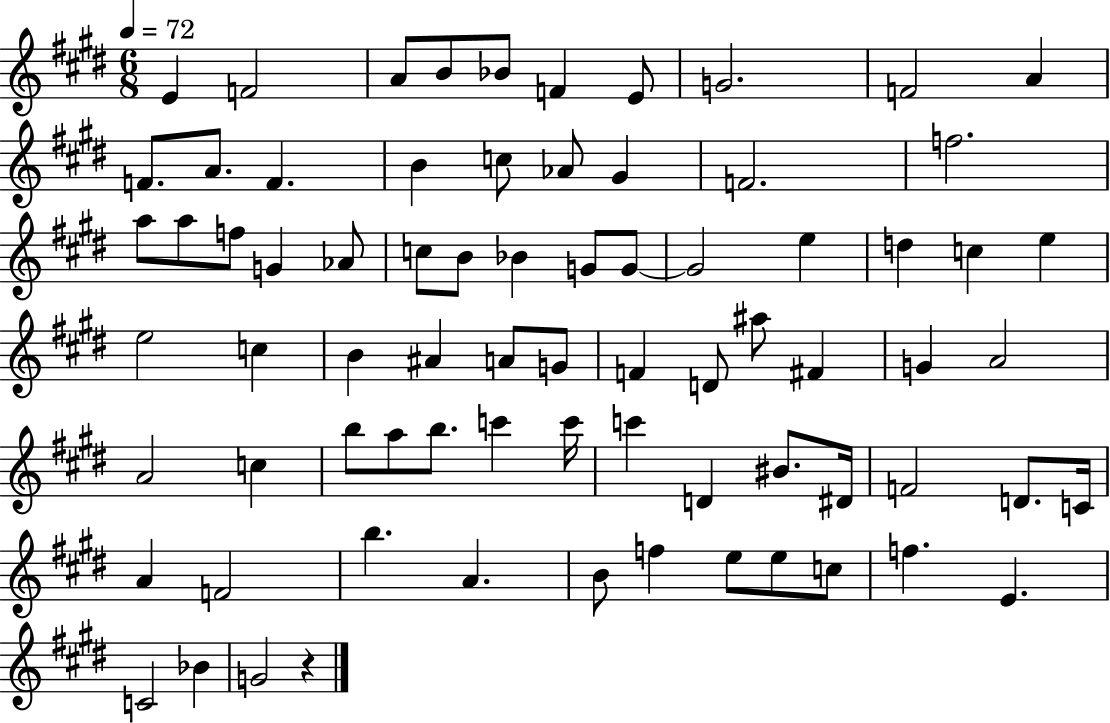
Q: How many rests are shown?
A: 1